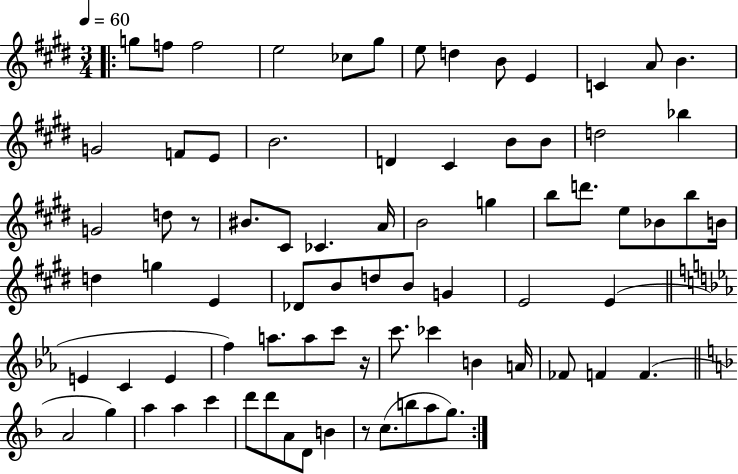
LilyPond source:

{
  \clef treble
  \numericTimeSignature
  \time 3/4
  \key e \major
  \tempo 4 = 60
  \repeat volta 2 { \bar ".|:" g''8 f''8 f''2 | e''2 ces''8 gis''8 | e''8 d''4 b'8 e'4 | c'4 a'8 b'4. | \break g'2 f'8 e'8 | b'2. | d'4 cis'4 b'8 b'8 | d''2 bes''4 | \break g'2 d''8 r8 | bis'8. cis'8 ces'4. a'16 | b'2 g''4 | b''8 d'''8. e''8 bes'8 b''8 b'16 | \break d''4 g''4 e'4 | des'8 b'8 d''8 b'8 g'4 | e'2 e'4( | \bar "||" \break \key c \minor e'4 c'4 e'4 | f''4) a''8. a''8 c'''8 r16 | c'''8. ces'''4 b'4 a'16 | fes'8 f'4 f'4.( | \break \bar "||" \break \key d \minor a'2 g''4) | a''4 a''4 c'''4 | d'''8 d'''8 a'8 d'8 b'4 | r8 c''8.( b''8 a''8 g''8.) | \break }
}